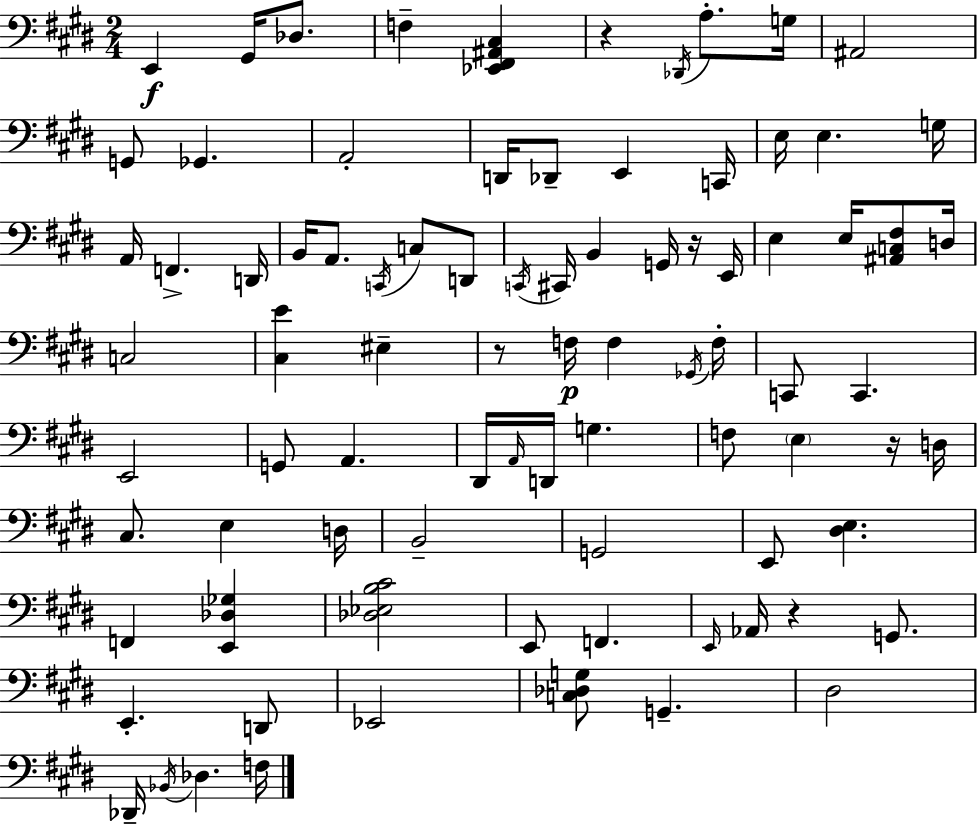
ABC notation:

X:1
T:
M:2/4
L:1/8
K:E clef=bass
!f!E,,2 G,,/2 _D,3/2 | !tenuto!=F,2 [_E,,^F,,^A,,C,]2 | z2 {/_D,,/2} .A,3/2 =G,/2 | ^A,,4 |
=G,, _G,,3 | .A,,4 | =D,,/2 !tenuto!_D,, E,,2 =C,,/2 | E,/2 E,3 =G,/2 |
A,,/2 !accent!=F,,3 =D,,/2 | B,,/2 A,,3/2 {/=C,,/2} =C, =D,, | {/=C,,/2} ^C,,/2 B,,2 =G,,/2 z/2 E,,/2 | E,2 E,/2 [^A,,=C,F,] =D,/2 |
=C,4 | [C,E]2 !tenuto!^E,2 | z !p!=F,/2 =F,2 {/_G,,/2} .=F,/2 | =C,, =C,,3 |
E,,4 | =G,, A,,3 | D,,/2 {A,,/2} =D,,/2 =G,3 | =F, E,2 z/2 =D,/2 |
C,3/2 E,2 =D,/2 | !tenuto!B,,4 | =G,,4 | E,, [D,E,]3 |
=F,,2 [E,,_D,_G,]2 | [_D,_E,B,C]4 | E,, =F,,3 | {E,,/2} _A,,/2 z2 =G,,3/2 |
.E,,3 =D,, | _E,,4 | [=C,_D,=G,] !tenuto!=G,,3 | D,4 |
!tenuto!_D,,/2 {/_B,,/2} _D,3 =F,/2 |]